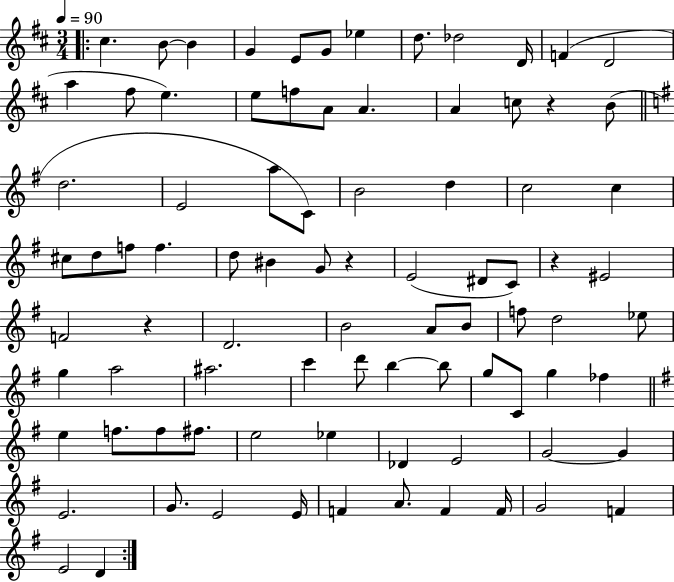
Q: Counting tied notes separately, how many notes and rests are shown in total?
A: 86